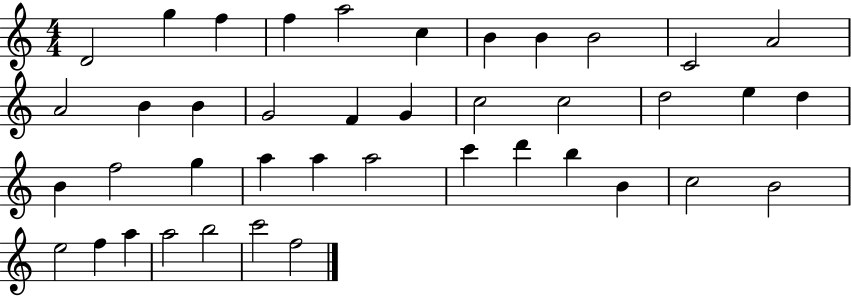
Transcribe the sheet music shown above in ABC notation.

X:1
T:
M:4/4
L:1/8
K:C
D4 g2 f2 | f2 a4 c2 | B2 B2 B4 | C4 A4 |
A4 B2 B2 | G4 F2 G2 | c4 c4 | d4 e2 d2 |
B2 f4 g2 | a2 a2 a4 | c'2 d'2 b2 B2 | c4 B4 |
e4 f2 a2 | a4 b4 | c'4 f4 |]